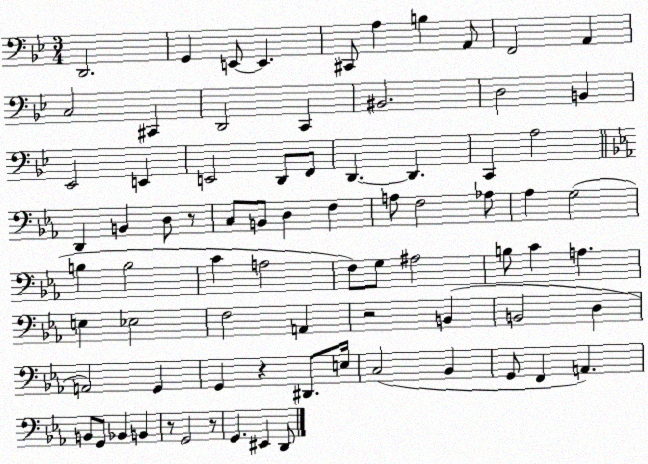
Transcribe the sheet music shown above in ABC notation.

X:1
T:
M:3/4
L:1/8
K:Bb clef=bass
D,,6 | G,,2 =E,,- =E,,3 | ^C,, A,2 =B,2 A,, | F,,4 A,,2 |
C,4 ^C,,2 | D,,4 C,,2 | ^B,,6 | D,4 =B,,2 |
E,,4 =E,,2 | =E,,4 D,, F,, | D,,3- D,,3 | C,,2 A,4 ||
K:Eb clef=bass
D,,2 =B,,2 D, z | C, =B,, D,2 F,2 | =A, F,4 _A, | A,2 (G,4 |
=B,2 =B,4 | C2 =A,4 | F,) G, ^A,4 | =B, C2 =A,3 |
=E,2 _E,4 | F,4 =A,,2 | z4 (=B,,2 | =B,,4 D,2 |
=A,,4) G,,2 | G,,2 z2 ^D,,3/2 =E,/2 | (C,4 B,,2 | G,, F,,2 =A,,3) |
=B,, G,, _B,,2 =B,,2 | z G,,4 z | G,,3 ^E,,2 D,, |]